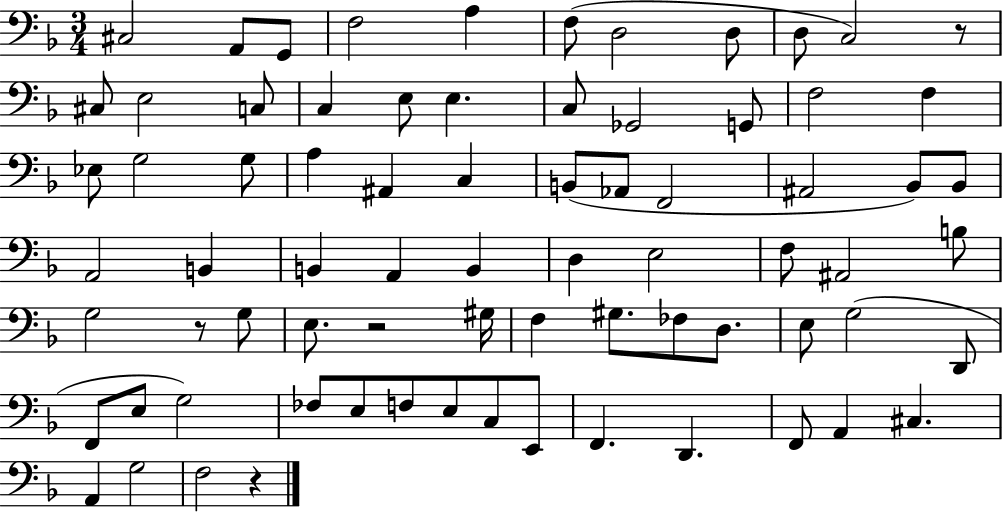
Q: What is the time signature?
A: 3/4